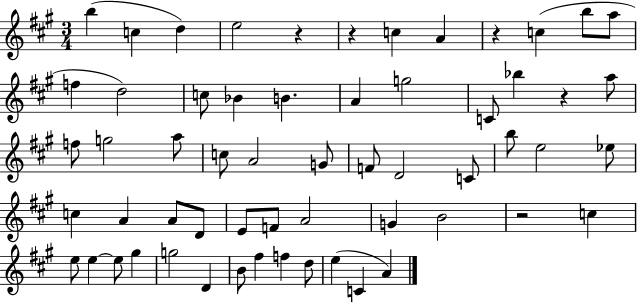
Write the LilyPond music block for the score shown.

{
  \clef treble
  \numericTimeSignature
  \time 3/4
  \key a \major
  b''4( c''4 d''4) | e''2 r4 | r4 c''4 a'4 | r4 c''4( b''8 a''8 | \break f''4 d''2) | c''8 bes'4 b'4. | a'4 g''2 | c'8 bes''4 r4 a''8 | \break f''8 g''2 a''8 | c''8 a'2 g'8 | f'8 d'2 c'8 | b''8 e''2 ees''8 | \break c''4 a'4 a'8 d'8 | e'8 f'8 a'2 | g'4 b'2 | r2 c''4 | \break e''8 e''4~ e''8 gis''4 | g''2 d'4 | b'8 fis''4 f''4 d''8 | e''4( c'4 a'4) | \break \bar "|."
}